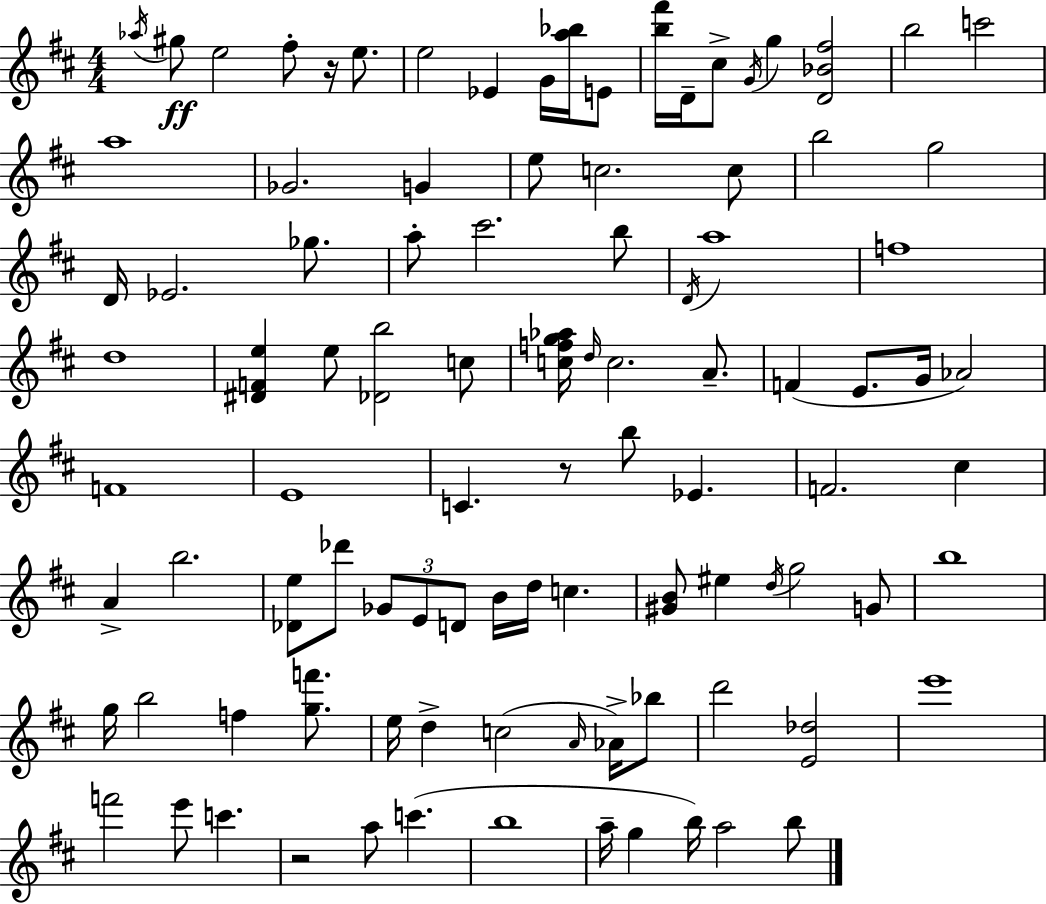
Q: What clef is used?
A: treble